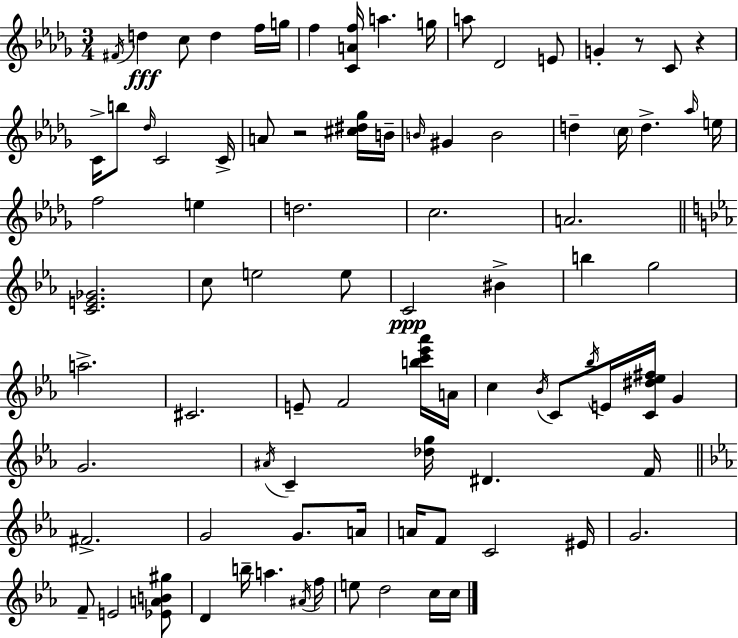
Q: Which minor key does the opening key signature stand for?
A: Bb minor